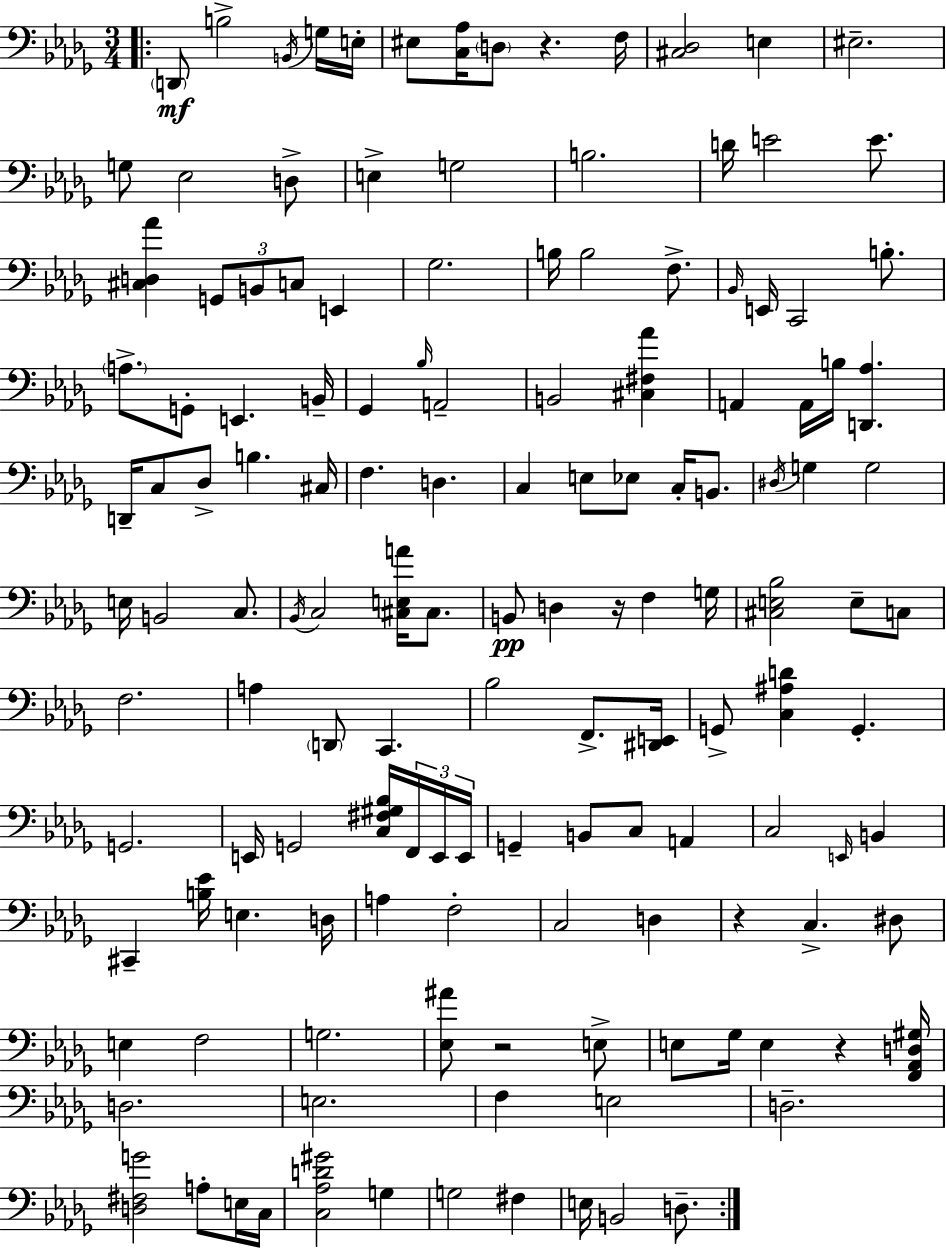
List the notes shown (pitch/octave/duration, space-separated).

D2/e B3/h {B2/s} G3/s E3/s E#3/e [C3,Ab3]/s D3/e R/q. F3/s [C#3,Db3]/h E3/q E#3/h. G3/e Eb3/h D3/e E3/q G3/h B3/h. D4/s E4/h E4/e. [C#3,D3,Ab4]/q 3(G2/e B2/e C3/e) E2/q Gb3/h. B3/s B3/h F3/e. {Bb2/s} E2/s C2/h B3/e. A3/e. G2/e E2/q. B2/s Gb2/q {Bb3/s} A2/h B2/h [C#3,F#3,Ab4]/q A2/q A2/s B3/s [D2,Ab3]/q. D2/s C3/e Db3/e B3/q. C#3/s F3/q. D3/q. C3/q E3/e Eb3/e C3/s B2/e. {D#3/s} G3/q G3/h E3/s B2/h C3/e. {Bb2/s} C3/h [C#3,E3,A4]/s C#3/e. B2/e D3/q R/s F3/q G3/s [C#3,E3,Bb3]/h E3/e C3/e F3/h. A3/q D2/e C2/q. Bb3/h F2/e. [D#2,E2]/s G2/e [C3,A#3,D4]/q G2/q. G2/h. E2/s G2/h [C3,F#3,G#3,Bb3]/s 3(F2/s E2/s E2/s) G2/q B2/e C3/e A2/q C3/h {E2/s} B2/q C#2/q [B3,Eb4]/s E3/q. D3/s A3/q F3/h C3/h D3/q R/q C3/q. D#3/e E3/q F3/h G3/h. [Eb3,A#4]/e R/h E3/e E3/e Gb3/s E3/q R/q [F2,Ab2,D3,G#3]/s D3/h. E3/h. F3/q E3/h D3/h. [D3,F#3,G4]/h A3/e E3/s C3/s [C3,Ab3,D4,G#4]/h G3/q G3/h F#3/q E3/s B2/h D3/e.